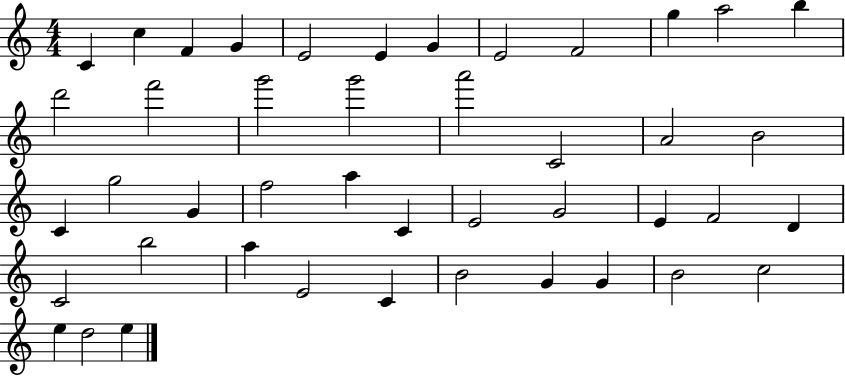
C4/q C5/q F4/q G4/q E4/h E4/q G4/q E4/h F4/h G5/q A5/h B5/q D6/h F6/h G6/h G6/h A6/h C4/h A4/h B4/h C4/q G5/h G4/q F5/h A5/q C4/q E4/h G4/h E4/q F4/h D4/q C4/h B5/h A5/q E4/h C4/q B4/h G4/q G4/q B4/h C5/h E5/q D5/h E5/q